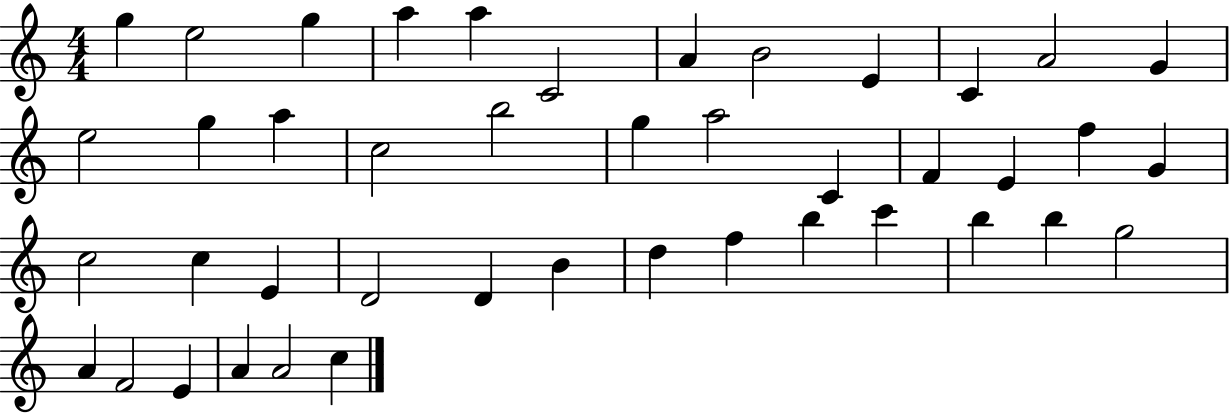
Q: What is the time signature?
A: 4/4